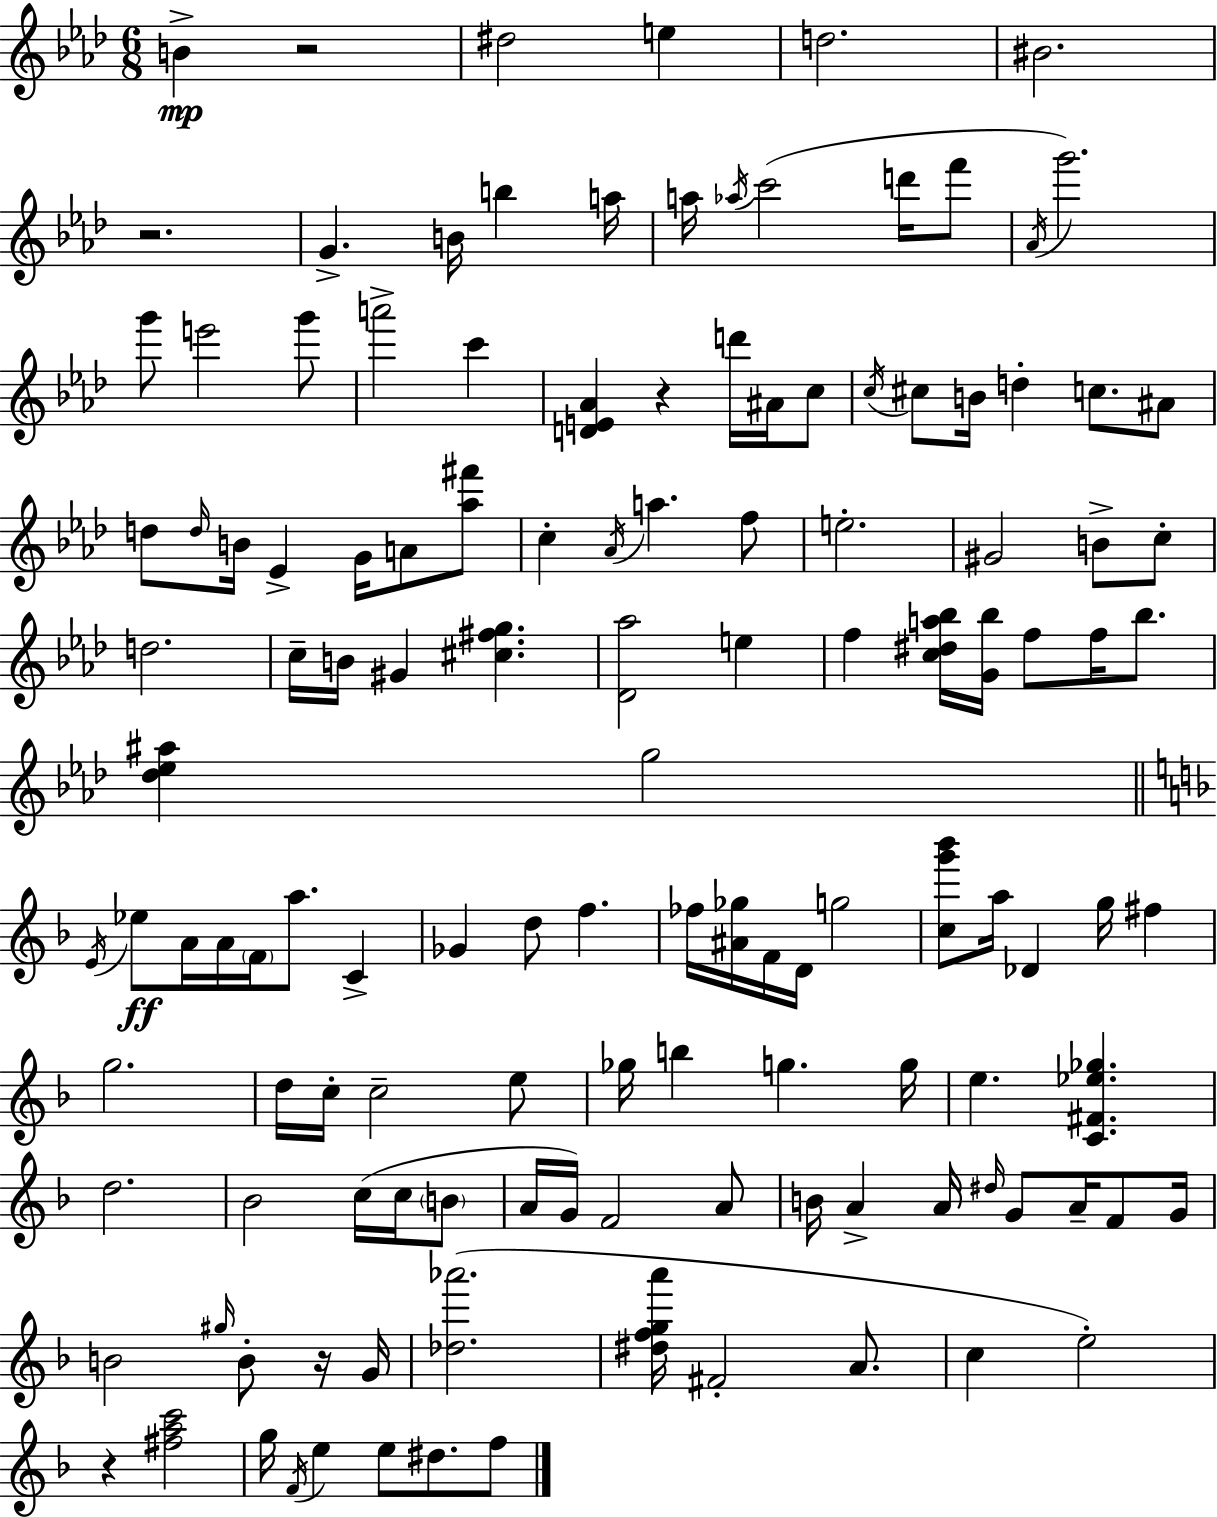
B4/q R/h D#5/h E5/q D5/h. B#4/h. R/h. G4/q. B4/s B5/q A5/s A5/s {Ab5/s} C6/h D6/s F6/e {Ab4/s} G6/h. G6/e E6/h G6/e A6/h C6/q [D4,E4,Ab4]/q R/q D6/s A#4/s C5/e {C5/s} C#5/e B4/s D5/q C5/e. A#4/e D5/e {D5/s} B4/s Eb4/q G4/s A4/e [Ab5,F#6]/e C5/q {Ab4/s} A5/q. F5/e E5/h. G#4/h B4/e C5/e D5/h. C5/s B4/s G#4/q [C#5,F#5,G5]/q. [Db4,Ab5]/h E5/q F5/q [C5,D#5,A5,Bb5]/s [G4,Bb5]/s F5/e F5/s Bb5/e. [Db5,Eb5,A#5]/q G5/h {E4/s} Eb5/e A4/s A4/s F4/s A5/e. C4/q Gb4/q D5/e F5/q. Fb5/s [A#4,Gb5]/s F4/s D4/s G5/h [C5,G6,Bb6]/e A5/s Db4/q G5/s F#5/q G5/h. D5/s C5/s C5/h E5/e Gb5/s B5/q G5/q. G5/s E5/q. [C4,F#4,Eb5,Gb5]/q. D5/h. Bb4/h C5/s C5/s B4/e A4/s G4/s F4/h A4/e B4/s A4/q A4/s {D#5/s} G4/e A4/s F4/e G4/s B4/h {G#5/s} B4/e R/s G4/s [Db5,Ab6]/h. [D#5,F5,G5,A6]/s F#4/h A4/e. C5/q E5/h R/q [F#5,A5,C6]/h G5/s {F4/s} E5/q E5/e D#5/e. F5/e